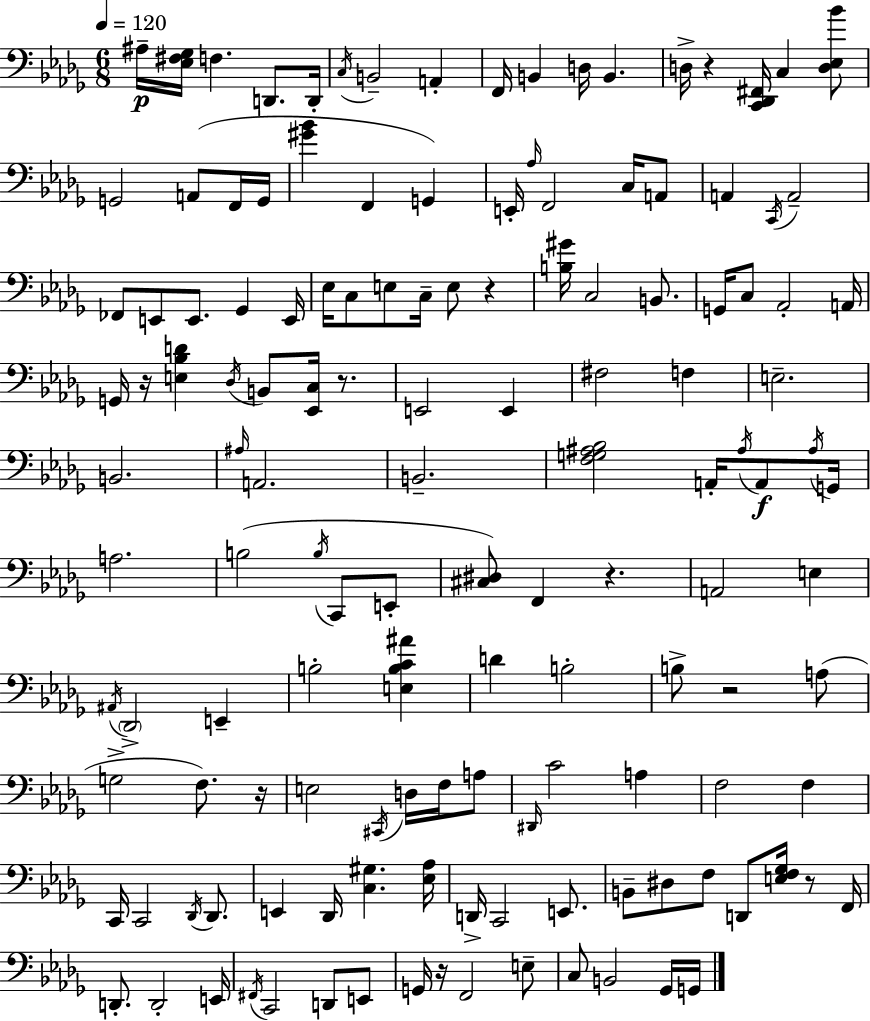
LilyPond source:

{
  \clef bass
  \numericTimeSignature
  \time 6/8
  \key bes \minor
  \tempo 4 = 120
  ais16--\p <ees fis ges>16 f4. d,8. d,16-. | \acciaccatura { c16 } b,2-- a,4-. | f,16 b,4 d16 b,4. | d16-> r4 <c, des, fis,>16 c4 <d ees bes'>8 | \break g,2 a,8( f,16 g,16 | <gis' bes'>4 f,4 g,4) | e,16-. \grace { aes16 } f,2 c16 a,8 | a,4 \acciaccatura { c,16 } a,2-- | \break fes,8 e,8 e,8. ges,4 e,16 | ees16 c8 e8 c16-- e8 r4 | <b gis'>16 c2 b,8. | g,16 c8 aes,2-. a,16 | \break g,16 r16 <e bes d'>4 \acciaccatura { des16 } b,8 <ees, c>16 r8. | e,2 e,4 | fis2 f4 | e2.-- | \break b,2. | \grace { ais16 } a,2. | b,2.-- | <f g ais bes>2 a,16-. \acciaccatura { ais16 } a,8\f \acciaccatura { ais16 } g,16 | \break a2. | b2( \acciaccatura { b16 } c,8 e,8-. | <cis dis>8) f,4 r4. | a,2 e4 | \break \acciaccatura { ais,16 } \parenthesize des,2-> e,4-- | b2-. <e b c' ais'>4 | d'4 b2-. | b8-> r2 a8( | \break g2-> f8.) r16 | e2 \acciaccatura { cis,16 } d16 f16 a8 | \grace { dis,16 } c'2 a4 | f2 f4 | \break c,16 c,2 \acciaccatura { des,16 } des,8. | e,4 des,16 <c gis>4. <ees aes>16 | d,16-> c,2 e,8. | b,8-- dis8 f8 d,8 <e f ges>16 r8 f,16 | \break d,8.-. d,2-. e,16 | \acciaccatura { fis,16 } c,2 d,8 e,8 | g,16 r16 f,2 e8-- | c8 b,2 ges,16 g,16 | \break \bar "|."
}